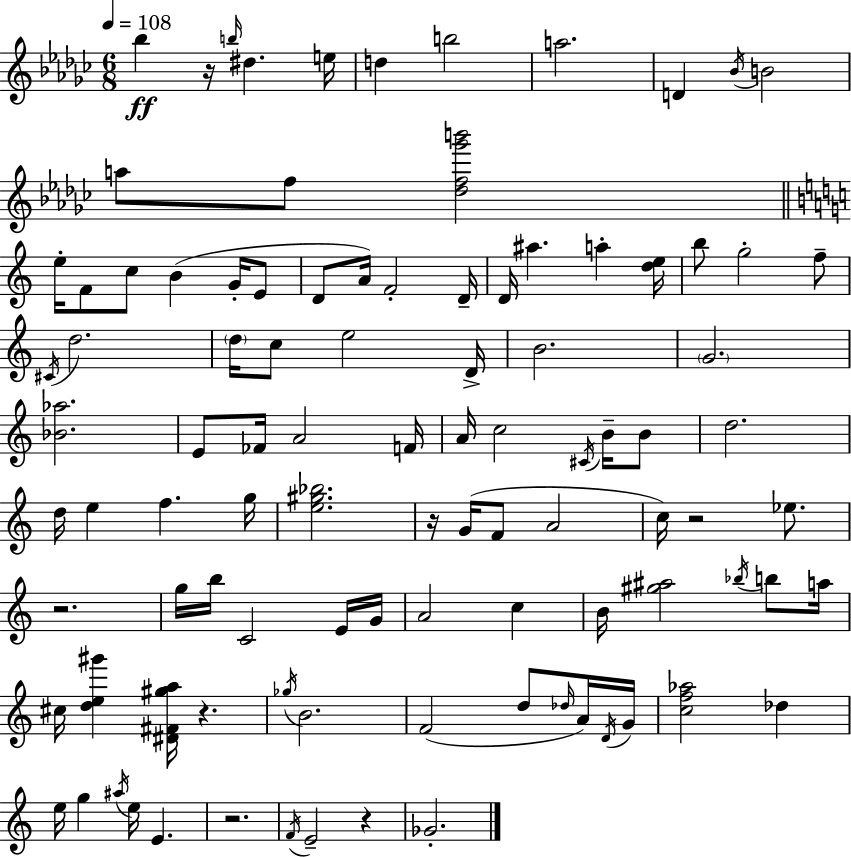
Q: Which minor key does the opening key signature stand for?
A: Eb minor